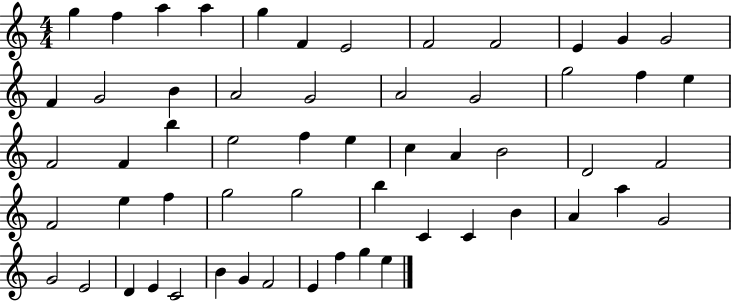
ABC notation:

X:1
T:
M:4/4
L:1/8
K:C
g2 f2 a2 a2 | g2 F2 E4 | F4 F4 | E2 G2 G4 |
F2 G4 B2 | A4 G4 | A4 G4 | g4 f2 e2 |
F4 F2 b2 | e4 f2 e2 | c2 A2 B4 | D4 F4 |
F4 e2 f2 | g4 g4 | b2 C2 C2 B2 | A2 a2 G4 |
G4 E4 | D2 E2 C4 | B2 G2 F4 | E2 f2 g2 e2 |]